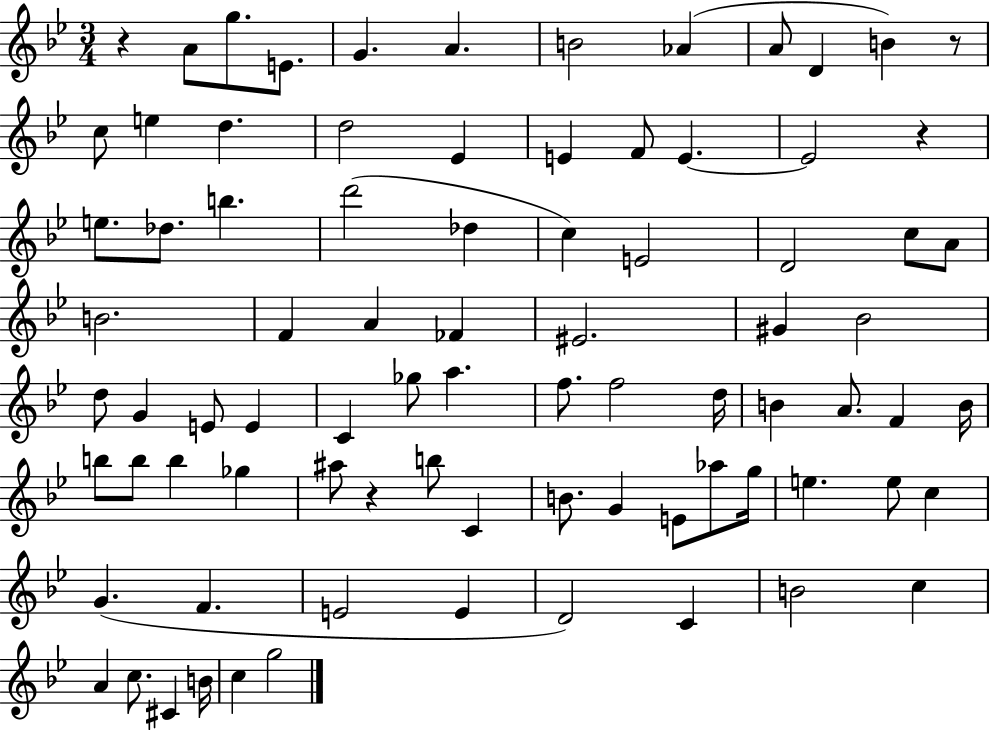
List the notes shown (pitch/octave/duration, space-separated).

R/q A4/e G5/e. E4/e. G4/q. A4/q. B4/h Ab4/q A4/e D4/q B4/q R/e C5/e E5/q D5/q. D5/h Eb4/q E4/q F4/e E4/q. E4/h R/q E5/e. Db5/e. B5/q. D6/h Db5/q C5/q E4/h D4/h C5/e A4/e B4/h. F4/q A4/q Fb4/q E#4/h. G#4/q Bb4/h D5/e G4/q E4/e E4/q C4/q Gb5/e A5/q. F5/e. F5/h D5/s B4/q A4/e. F4/q B4/s B5/e B5/e B5/q Gb5/q A#5/e R/q B5/e C4/q B4/e. G4/q E4/e Ab5/e G5/s E5/q. E5/e C5/q G4/q. F4/q. E4/h E4/q D4/h C4/q B4/h C5/q A4/q C5/e. C#4/q B4/s C5/q G5/h